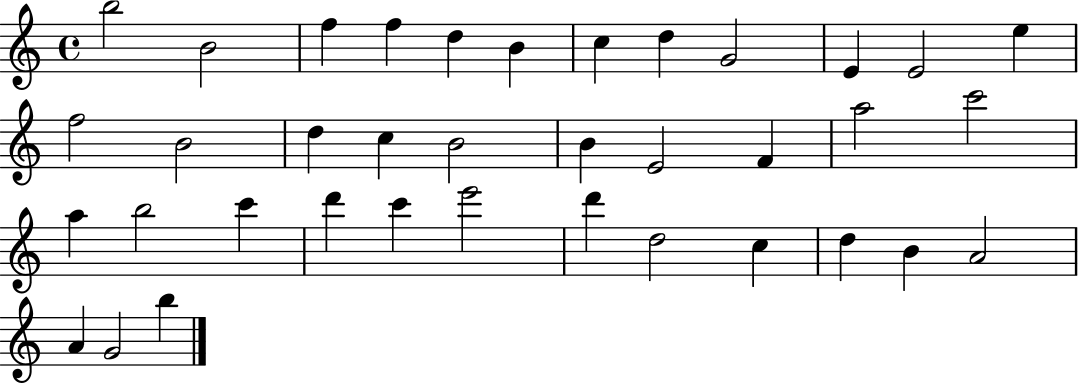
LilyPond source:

{
  \clef treble
  \time 4/4
  \defaultTimeSignature
  \key c \major
  b''2 b'2 | f''4 f''4 d''4 b'4 | c''4 d''4 g'2 | e'4 e'2 e''4 | \break f''2 b'2 | d''4 c''4 b'2 | b'4 e'2 f'4 | a''2 c'''2 | \break a''4 b''2 c'''4 | d'''4 c'''4 e'''2 | d'''4 d''2 c''4 | d''4 b'4 a'2 | \break a'4 g'2 b''4 | \bar "|."
}